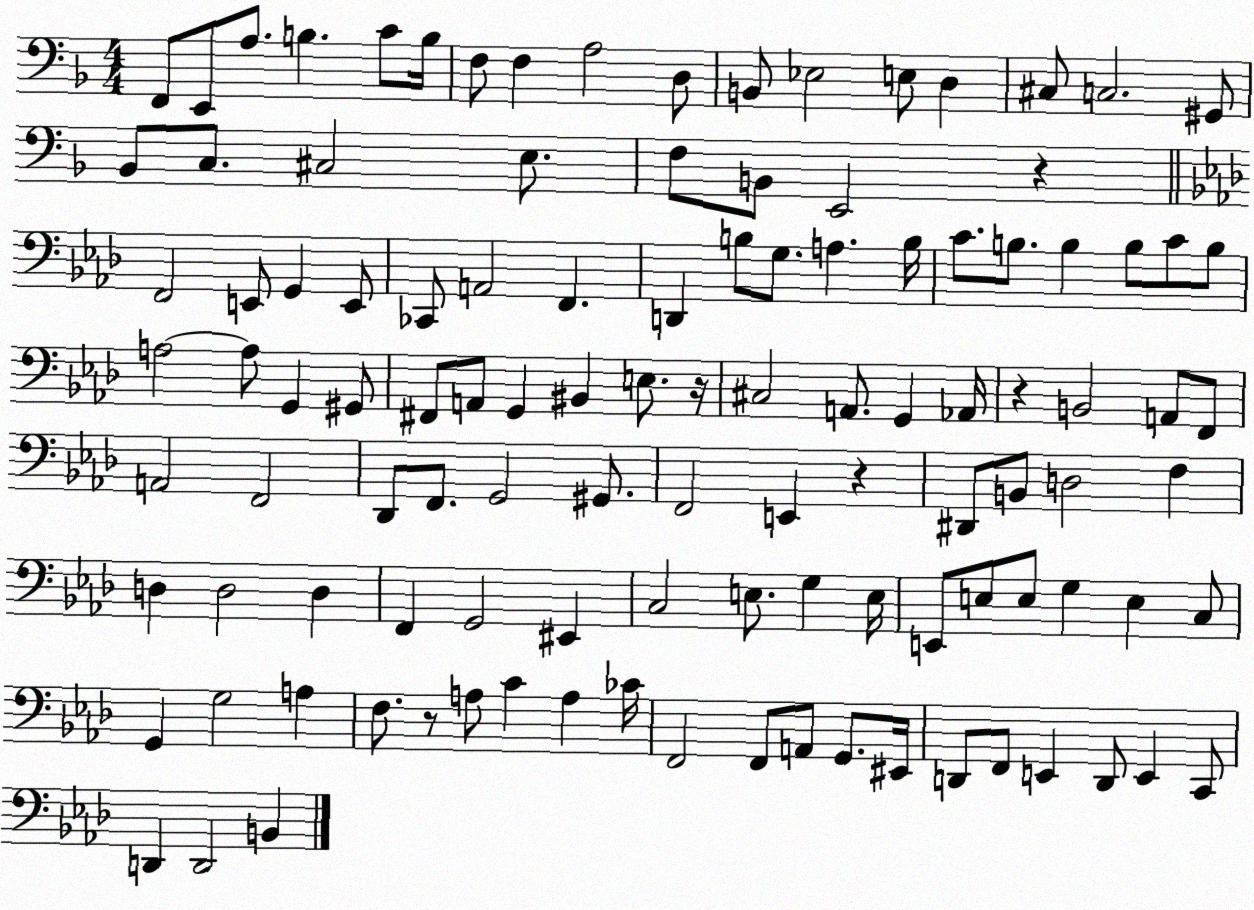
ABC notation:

X:1
T:
M:4/4
L:1/8
K:F clef=bass
F,, E,, A,3/2 =B,3 C =B,/2 | F, F,2 A,4 D, | =B,, _E,4 =E, D,2 | ^C, =C,6 ^G,, |
B,, C,3/2 ^C,4 E,3/2 | F, =B,, E,,4 z2 ||
K:Ab clef=bass
F,,4 =E,, G,,2 =E,, | _C,, =A,,4 F,,3 | =D,,2 =B, G,3/2 =A,3 =B,/2 | C3/2 =B,3/2 =B,2 =B, C =B, |
=A,4- =A, G,,2 ^G,, | ^F,, =A,, G,,2 ^B,,2 =E,3/2 z/2 | ^C,4 =A,,3/2 G,,2 _A,,/2 | z2 =B,,4 =A,, F,, |
=A,,4 F,,4 | D,, F,,3/2 G,,4 ^G,,3/2 | F,,4 =E,,2 z2 | ^D,, =B,, =D,4 F,2 |
=D,2 =D,4 =D,2 | F,,2 G,,4 ^E,,2 | C,4 =E,3/2 G,2 =E,/2 | =E,, =E, =E, G,2 =E,2 C, |
G,,2 G,4 =A,2 | F,3/2 z =A, C2 =A,2 _C/2 | F,,4 F,, =A,, G,,3/2 ^E,,/2 | =D,, F,, =E,,2 =D,, =E,,2 C,, |
=D,,2 =D,,4 =B,,2 |]